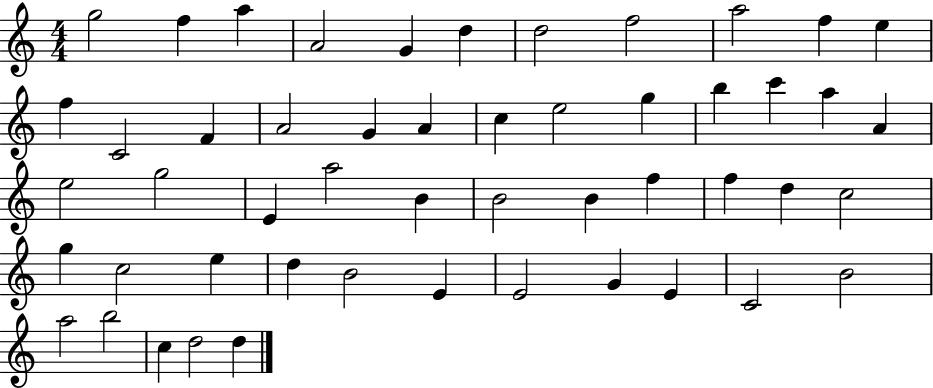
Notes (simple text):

G5/h F5/q A5/q A4/h G4/q D5/q D5/h F5/h A5/h F5/q E5/q F5/q C4/h F4/q A4/h G4/q A4/q C5/q E5/h G5/q B5/q C6/q A5/q A4/q E5/h G5/h E4/q A5/h B4/q B4/h B4/q F5/q F5/q D5/q C5/h G5/q C5/h E5/q D5/q B4/h E4/q E4/h G4/q E4/q C4/h B4/h A5/h B5/h C5/q D5/h D5/q